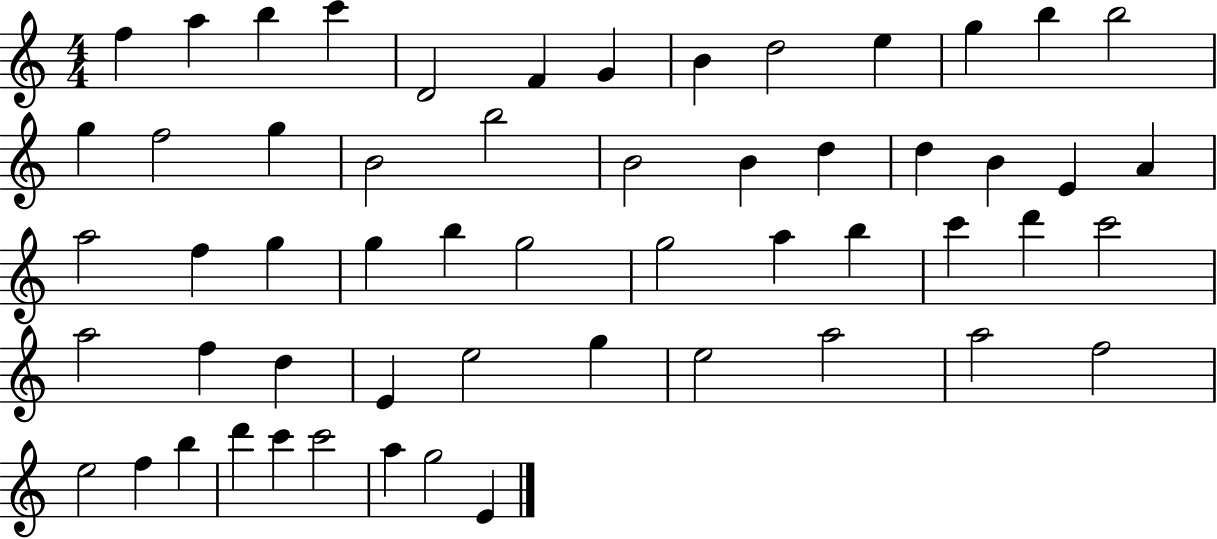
X:1
T:
M:4/4
L:1/8
K:C
f2 a2 b2 c'2 | D4 F2 G2 | B2 d4 e2 | g2 b2 b4 |
g2 f4 g2 | B4 b4 | B4 B2 d2 | d2 B2 E2 A2 |
a4 f2 g2 | g2 b2 g4 | g4 a2 b2 | c'2 d'2 c'4 |
a4 f2 d2 | E2 e4 g2 | e4 a4 | a4 f4 |
e4 f2 b2 | d'2 c'2 c'4 | a2 g4 E2 |]